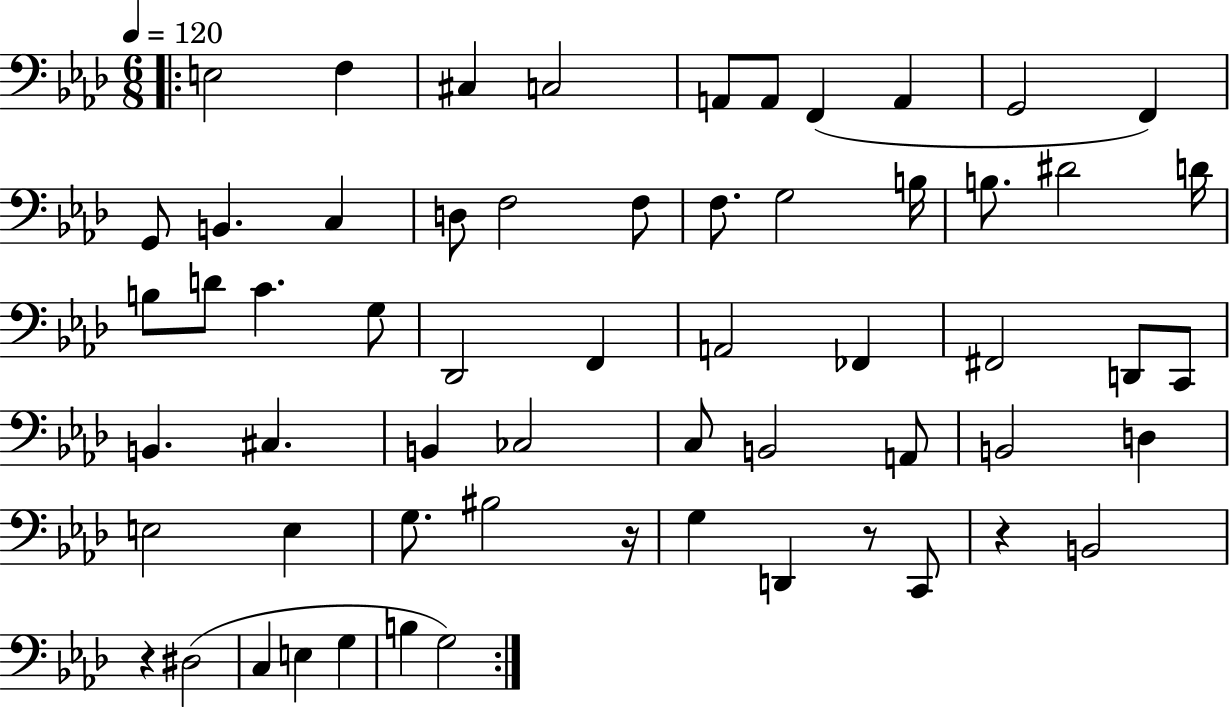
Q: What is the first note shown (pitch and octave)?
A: E3